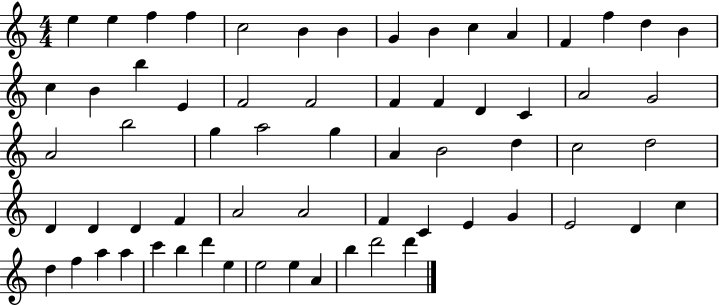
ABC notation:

X:1
T:
M:4/4
L:1/8
K:C
e2 e2 f2 f2 | c4 B2 B2 | G2 B2 c2 A2 | F2 f2 d2 B2 |
c2 B2 b2 E2 | F4 F4 | F2 F2 D2 C2 | A4 G4 |
A4 b4 | g2 a4 g2 | A2 B4 d2 | c4 d4 |
D2 D2 D2 F2 | A4 A4 | F2 C2 E2 G2 | E4 D2 c2 |
d2 f2 a2 a2 | c'2 b2 d'2 e2 | e4 e2 A2 | b2 d'4 d'2 |]